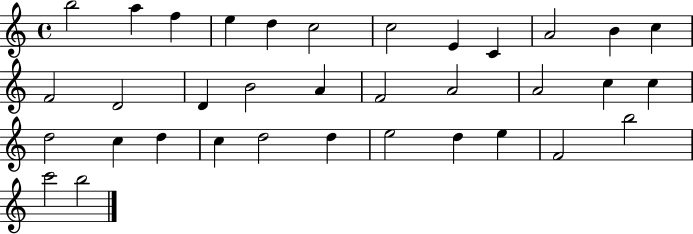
{
  \clef treble
  \time 4/4
  \defaultTimeSignature
  \key c \major
  b''2 a''4 f''4 | e''4 d''4 c''2 | c''2 e'4 c'4 | a'2 b'4 c''4 | \break f'2 d'2 | d'4 b'2 a'4 | f'2 a'2 | a'2 c''4 c''4 | \break d''2 c''4 d''4 | c''4 d''2 d''4 | e''2 d''4 e''4 | f'2 b''2 | \break c'''2 b''2 | \bar "|."
}